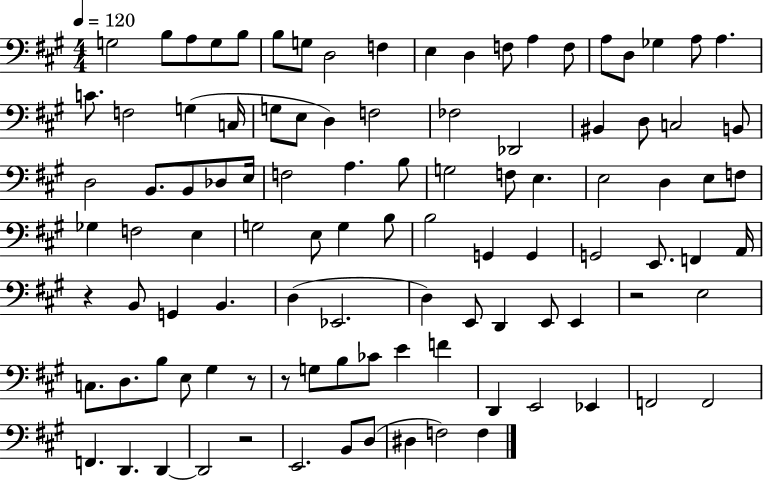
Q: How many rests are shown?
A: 5